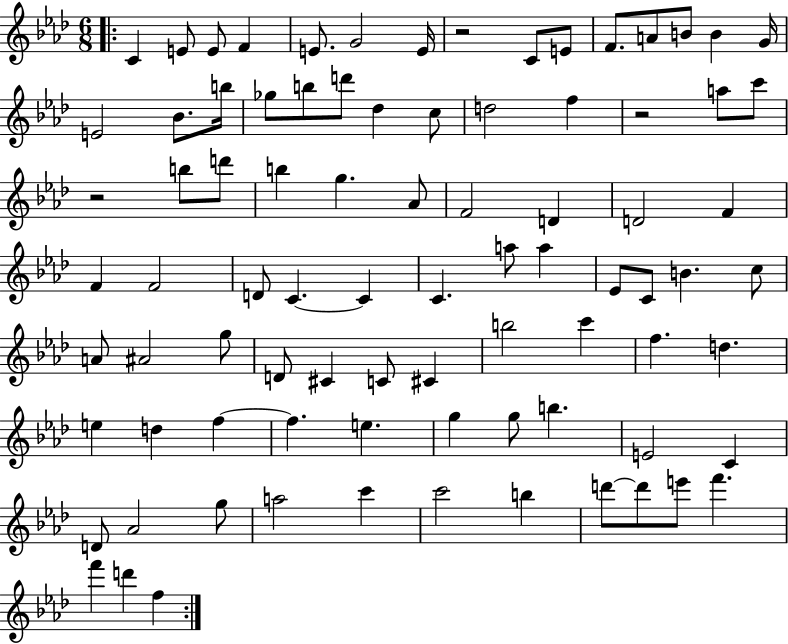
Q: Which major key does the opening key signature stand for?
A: Ab major